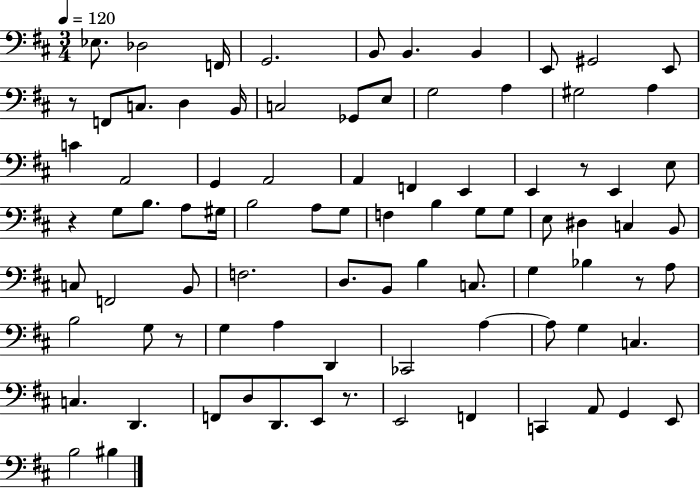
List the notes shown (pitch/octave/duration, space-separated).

Eb3/e. Db3/h F2/s G2/h. B2/e B2/q. B2/q E2/e G#2/h E2/e R/e F2/e C3/e. D3/q B2/s C3/h Gb2/e E3/e G3/h A3/q G#3/h A3/q C4/q A2/h G2/q A2/h A2/q F2/q E2/q E2/q R/e E2/q E3/e R/q G3/e B3/e. A3/e G#3/s B3/h A3/e G3/e F3/q B3/q G3/e G3/e E3/e D#3/q C3/q B2/e C3/e F2/h B2/e F3/h. D3/e. B2/e B3/q C3/e. G3/q Bb3/q R/e A3/e B3/h G3/e R/e G3/q A3/q D2/q Cb2/h A3/q A3/e G3/q C3/q. C3/q. D2/q. F2/e D3/e D2/e. E2/e R/e. E2/h F2/q C2/q A2/e G2/q E2/e B3/h B#3/q